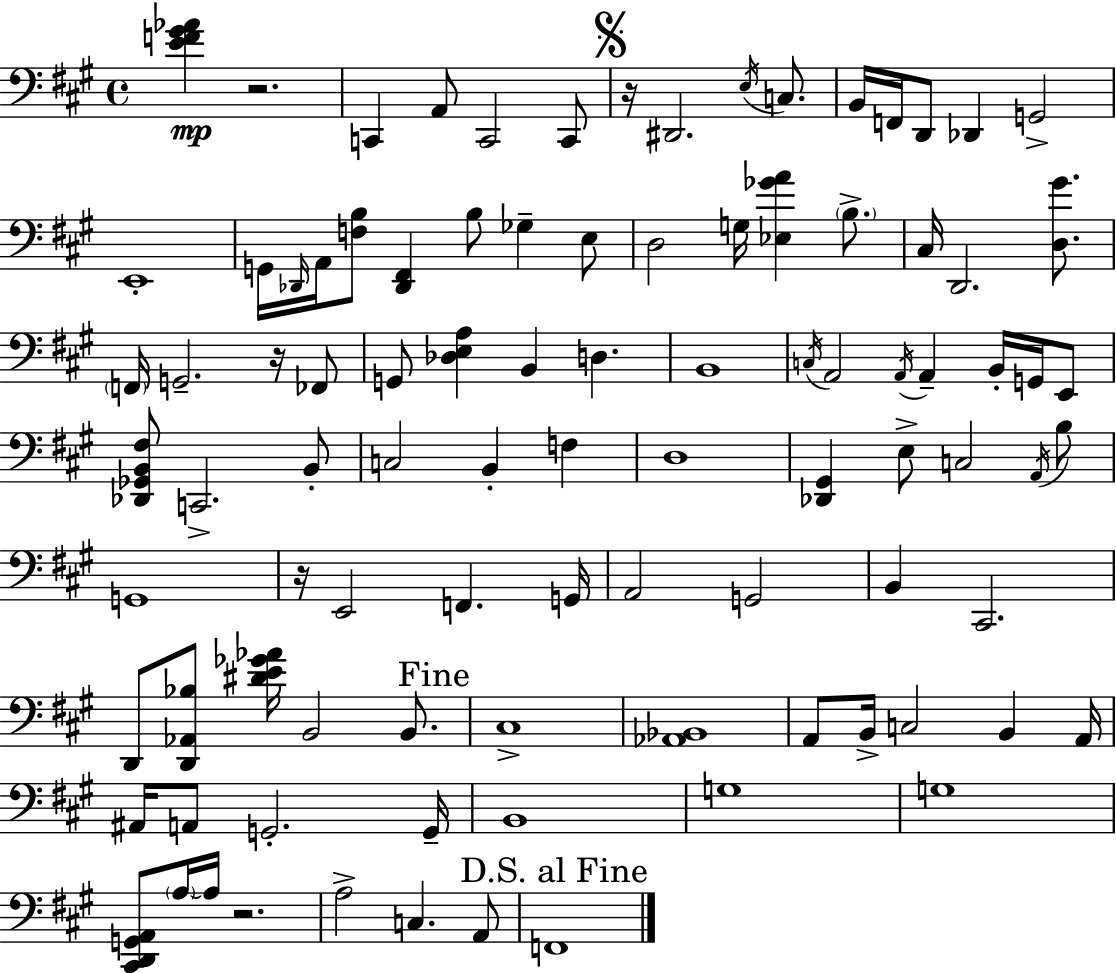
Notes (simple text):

[E4,F4,G#4,Ab4]/q R/h. C2/q A2/e C2/h C2/e R/s D#2/h. {E3/s} C3/e. B2/s F2/s D2/e Db2/q G2/h E2/w G2/s {Db2/s} A2/s [F3,B3]/e [Db2,F#2]/q B3/e Gb3/q E3/e D3/h G3/s [Eb3,Gb4,A4]/q B3/e. C#3/s D2/h. [D3,G#4]/e. F2/s G2/h. R/s Fb2/e G2/e [Db3,E3,A3]/q B2/q D3/q. B2/w {C3/s} A2/h {A2/s} A2/q B2/s G2/s E2/e [Db2,Gb2,B2,F#3]/e C2/h. B2/e C3/h B2/q F3/q D3/w [Db2,G#2]/q E3/e C3/h {A2/s} B3/e G2/w R/s E2/h F2/q. G2/s A2/h G2/h B2/q C#2/h. D2/e [D2,Ab2,Bb3]/e [D#4,E4,Gb4,Ab4]/s B2/h B2/e. C#3/w [Ab2,Bb2]/w A2/e B2/s C3/h B2/q A2/s A#2/s A2/e G2/h. G2/s B2/w G3/w G3/w [C#2,D2,G2,A2]/e A3/s A3/s R/h. A3/h C3/q. A2/e F2/w